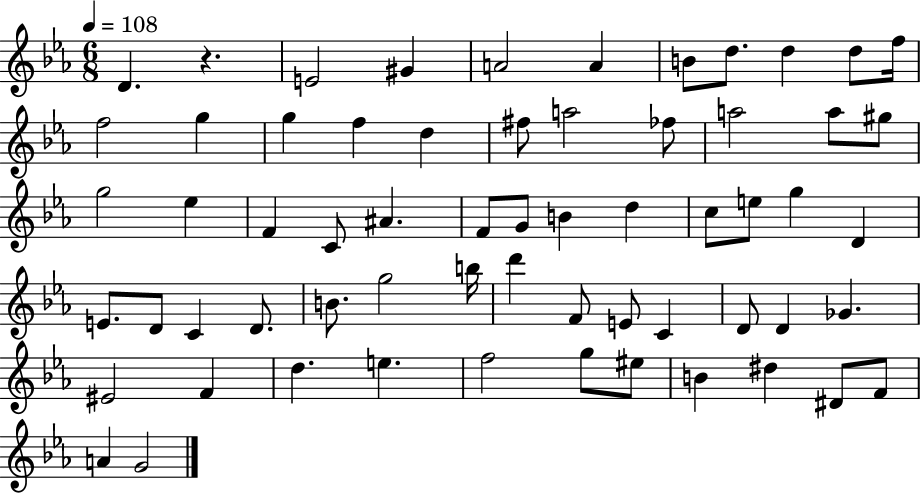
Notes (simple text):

D4/q. R/q. E4/h G#4/q A4/h A4/q B4/e D5/e. D5/q D5/e F5/s F5/h G5/q G5/q F5/q D5/q F#5/e A5/h Fb5/e A5/h A5/e G#5/e G5/h Eb5/q F4/q C4/e A#4/q. F4/e G4/e B4/q D5/q C5/e E5/e G5/q D4/q E4/e. D4/e C4/q D4/e. B4/e. G5/h B5/s D6/q F4/e E4/e C4/q D4/e D4/q Gb4/q. E#4/h F4/q D5/q. E5/q. F5/h G5/e E#5/e B4/q D#5/q D#4/e F4/e A4/q G4/h